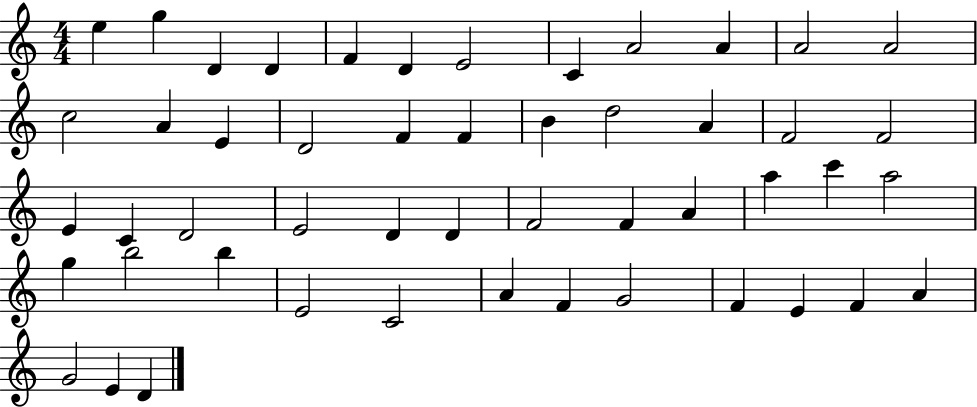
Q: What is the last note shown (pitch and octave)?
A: D4